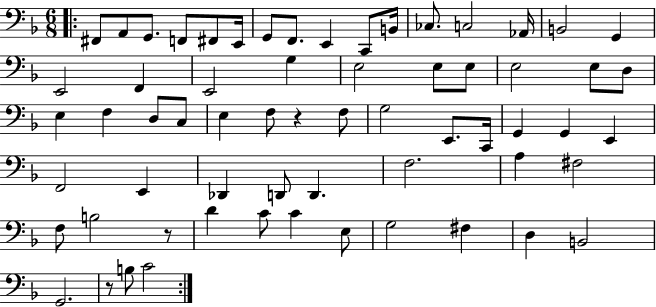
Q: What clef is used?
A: bass